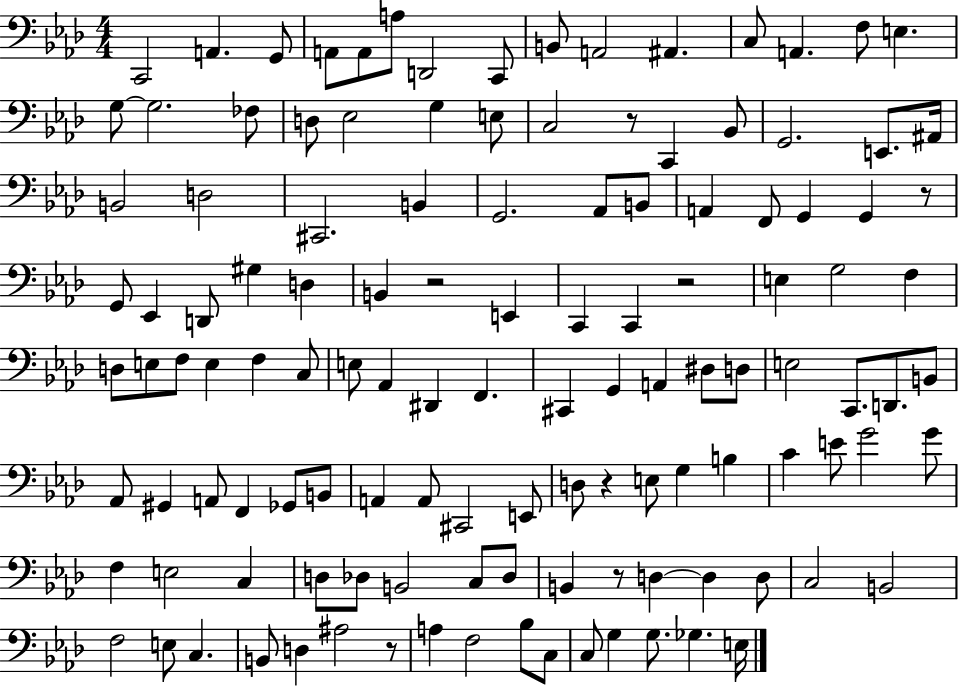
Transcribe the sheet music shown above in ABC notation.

X:1
T:
M:4/4
L:1/8
K:Ab clef=bass
C,,4 =A,,3 G,, | =A,, =A,, =A, =D,,4 C,, | =B,, =A,,4 ^A,,3 | C, =A,,3 F, =E,3 |
G,- G,6 _F, | =D, E,4 G,2 =E, | C,4 z C,,2 B,, | G,,6 =E,,3/2 ^A,,/2 |
=B,,4 =D,4 | ^C,,6 =B,,2 | G,,6 A,, =B,, | =A,,2 F,, G,,2 G,,2 z |
G,, E,,2 =D,, ^G,2 =D,2 | =B,,2 z4 =E,,2 | C,,2 C,,2 z4 | =E,2 G,4 F,2 |
=D, =E, F, =E,2 F,2 C, | =E, A,,2 ^D,,2 F,,3 | ^C,,2 G,,2 =A,,2 ^D, =D, | =E,4 C,,3/2 =D,,3/2 =B,, |
A,, ^G,,2 =A,, F,,2 _G,, =B,, | =A,,2 =A,, ^C,,4 =E,, | =D, z2 =E, G,2 =B,2 | C2 =E G4 G |
F,2 =E,4 C,2 | =D, _D, =B,,4 C, _D, | =B,,2 z =D,2- =D,2 =D, | C,4 =B,,4 |
F,4 =E, C,3 | =B,, =D,2 ^A,4 z | =A,2 F,4 B, C, | C, G,2 G,3/2 _G,3 =E,/2 |]